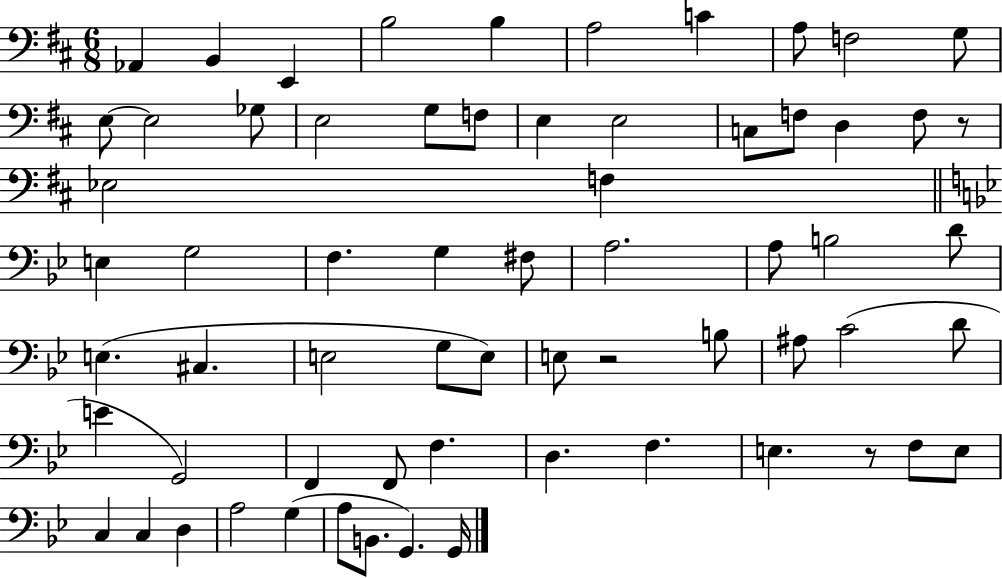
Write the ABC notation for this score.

X:1
T:
M:6/8
L:1/8
K:D clef=bass
_A,,2 B,,2 E,,2 | B,4 B,2 | A,4 =C2 | A, =F,4 G, |
E,- E,4 _G, | E,4 G, =F, | E,2 E,4 | =C, =F, D,2 =F, z |
_E,4 =F,2 ||
K:Bb clef=bass
=E,2 G,4 | F,3 G,2 ^F, | A,6 | A, =B,4 D |
(=E,3 ^C,3 | =E,4 G, =E,) | =E, z4 =B, | ^A, (C4 D |
=E2 G,,4) | F,,2 F,, F,3 | D,3 F,3 | =E,3 z F, =E, |
C,2 C,2 D,2 | A,4 (G,2 | A, =B,,3/2 G,,3) G,,/2 |]